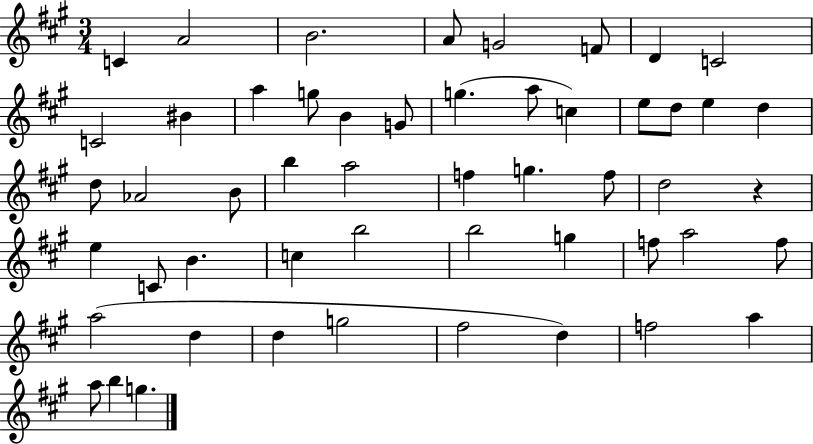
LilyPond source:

{
  \clef treble
  \numericTimeSignature
  \time 3/4
  \key a \major
  c'4 a'2 | b'2. | a'8 g'2 f'8 | d'4 c'2 | \break c'2 bis'4 | a''4 g''8 b'4 g'8 | g''4.( a''8 c''4) | e''8 d''8 e''4 d''4 | \break d''8 aes'2 b'8 | b''4 a''2 | f''4 g''4. f''8 | d''2 r4 | \break e''4 c'8 b'4. | c''4 b''2 | b''2 g''4 | f''8 a''2 f''8 | \break a''2( d''4 | d''4 g''2 | fis''2 d''4) | f''2 a''4 | \break a''8 b''4 g''4. | \bar "|."
}